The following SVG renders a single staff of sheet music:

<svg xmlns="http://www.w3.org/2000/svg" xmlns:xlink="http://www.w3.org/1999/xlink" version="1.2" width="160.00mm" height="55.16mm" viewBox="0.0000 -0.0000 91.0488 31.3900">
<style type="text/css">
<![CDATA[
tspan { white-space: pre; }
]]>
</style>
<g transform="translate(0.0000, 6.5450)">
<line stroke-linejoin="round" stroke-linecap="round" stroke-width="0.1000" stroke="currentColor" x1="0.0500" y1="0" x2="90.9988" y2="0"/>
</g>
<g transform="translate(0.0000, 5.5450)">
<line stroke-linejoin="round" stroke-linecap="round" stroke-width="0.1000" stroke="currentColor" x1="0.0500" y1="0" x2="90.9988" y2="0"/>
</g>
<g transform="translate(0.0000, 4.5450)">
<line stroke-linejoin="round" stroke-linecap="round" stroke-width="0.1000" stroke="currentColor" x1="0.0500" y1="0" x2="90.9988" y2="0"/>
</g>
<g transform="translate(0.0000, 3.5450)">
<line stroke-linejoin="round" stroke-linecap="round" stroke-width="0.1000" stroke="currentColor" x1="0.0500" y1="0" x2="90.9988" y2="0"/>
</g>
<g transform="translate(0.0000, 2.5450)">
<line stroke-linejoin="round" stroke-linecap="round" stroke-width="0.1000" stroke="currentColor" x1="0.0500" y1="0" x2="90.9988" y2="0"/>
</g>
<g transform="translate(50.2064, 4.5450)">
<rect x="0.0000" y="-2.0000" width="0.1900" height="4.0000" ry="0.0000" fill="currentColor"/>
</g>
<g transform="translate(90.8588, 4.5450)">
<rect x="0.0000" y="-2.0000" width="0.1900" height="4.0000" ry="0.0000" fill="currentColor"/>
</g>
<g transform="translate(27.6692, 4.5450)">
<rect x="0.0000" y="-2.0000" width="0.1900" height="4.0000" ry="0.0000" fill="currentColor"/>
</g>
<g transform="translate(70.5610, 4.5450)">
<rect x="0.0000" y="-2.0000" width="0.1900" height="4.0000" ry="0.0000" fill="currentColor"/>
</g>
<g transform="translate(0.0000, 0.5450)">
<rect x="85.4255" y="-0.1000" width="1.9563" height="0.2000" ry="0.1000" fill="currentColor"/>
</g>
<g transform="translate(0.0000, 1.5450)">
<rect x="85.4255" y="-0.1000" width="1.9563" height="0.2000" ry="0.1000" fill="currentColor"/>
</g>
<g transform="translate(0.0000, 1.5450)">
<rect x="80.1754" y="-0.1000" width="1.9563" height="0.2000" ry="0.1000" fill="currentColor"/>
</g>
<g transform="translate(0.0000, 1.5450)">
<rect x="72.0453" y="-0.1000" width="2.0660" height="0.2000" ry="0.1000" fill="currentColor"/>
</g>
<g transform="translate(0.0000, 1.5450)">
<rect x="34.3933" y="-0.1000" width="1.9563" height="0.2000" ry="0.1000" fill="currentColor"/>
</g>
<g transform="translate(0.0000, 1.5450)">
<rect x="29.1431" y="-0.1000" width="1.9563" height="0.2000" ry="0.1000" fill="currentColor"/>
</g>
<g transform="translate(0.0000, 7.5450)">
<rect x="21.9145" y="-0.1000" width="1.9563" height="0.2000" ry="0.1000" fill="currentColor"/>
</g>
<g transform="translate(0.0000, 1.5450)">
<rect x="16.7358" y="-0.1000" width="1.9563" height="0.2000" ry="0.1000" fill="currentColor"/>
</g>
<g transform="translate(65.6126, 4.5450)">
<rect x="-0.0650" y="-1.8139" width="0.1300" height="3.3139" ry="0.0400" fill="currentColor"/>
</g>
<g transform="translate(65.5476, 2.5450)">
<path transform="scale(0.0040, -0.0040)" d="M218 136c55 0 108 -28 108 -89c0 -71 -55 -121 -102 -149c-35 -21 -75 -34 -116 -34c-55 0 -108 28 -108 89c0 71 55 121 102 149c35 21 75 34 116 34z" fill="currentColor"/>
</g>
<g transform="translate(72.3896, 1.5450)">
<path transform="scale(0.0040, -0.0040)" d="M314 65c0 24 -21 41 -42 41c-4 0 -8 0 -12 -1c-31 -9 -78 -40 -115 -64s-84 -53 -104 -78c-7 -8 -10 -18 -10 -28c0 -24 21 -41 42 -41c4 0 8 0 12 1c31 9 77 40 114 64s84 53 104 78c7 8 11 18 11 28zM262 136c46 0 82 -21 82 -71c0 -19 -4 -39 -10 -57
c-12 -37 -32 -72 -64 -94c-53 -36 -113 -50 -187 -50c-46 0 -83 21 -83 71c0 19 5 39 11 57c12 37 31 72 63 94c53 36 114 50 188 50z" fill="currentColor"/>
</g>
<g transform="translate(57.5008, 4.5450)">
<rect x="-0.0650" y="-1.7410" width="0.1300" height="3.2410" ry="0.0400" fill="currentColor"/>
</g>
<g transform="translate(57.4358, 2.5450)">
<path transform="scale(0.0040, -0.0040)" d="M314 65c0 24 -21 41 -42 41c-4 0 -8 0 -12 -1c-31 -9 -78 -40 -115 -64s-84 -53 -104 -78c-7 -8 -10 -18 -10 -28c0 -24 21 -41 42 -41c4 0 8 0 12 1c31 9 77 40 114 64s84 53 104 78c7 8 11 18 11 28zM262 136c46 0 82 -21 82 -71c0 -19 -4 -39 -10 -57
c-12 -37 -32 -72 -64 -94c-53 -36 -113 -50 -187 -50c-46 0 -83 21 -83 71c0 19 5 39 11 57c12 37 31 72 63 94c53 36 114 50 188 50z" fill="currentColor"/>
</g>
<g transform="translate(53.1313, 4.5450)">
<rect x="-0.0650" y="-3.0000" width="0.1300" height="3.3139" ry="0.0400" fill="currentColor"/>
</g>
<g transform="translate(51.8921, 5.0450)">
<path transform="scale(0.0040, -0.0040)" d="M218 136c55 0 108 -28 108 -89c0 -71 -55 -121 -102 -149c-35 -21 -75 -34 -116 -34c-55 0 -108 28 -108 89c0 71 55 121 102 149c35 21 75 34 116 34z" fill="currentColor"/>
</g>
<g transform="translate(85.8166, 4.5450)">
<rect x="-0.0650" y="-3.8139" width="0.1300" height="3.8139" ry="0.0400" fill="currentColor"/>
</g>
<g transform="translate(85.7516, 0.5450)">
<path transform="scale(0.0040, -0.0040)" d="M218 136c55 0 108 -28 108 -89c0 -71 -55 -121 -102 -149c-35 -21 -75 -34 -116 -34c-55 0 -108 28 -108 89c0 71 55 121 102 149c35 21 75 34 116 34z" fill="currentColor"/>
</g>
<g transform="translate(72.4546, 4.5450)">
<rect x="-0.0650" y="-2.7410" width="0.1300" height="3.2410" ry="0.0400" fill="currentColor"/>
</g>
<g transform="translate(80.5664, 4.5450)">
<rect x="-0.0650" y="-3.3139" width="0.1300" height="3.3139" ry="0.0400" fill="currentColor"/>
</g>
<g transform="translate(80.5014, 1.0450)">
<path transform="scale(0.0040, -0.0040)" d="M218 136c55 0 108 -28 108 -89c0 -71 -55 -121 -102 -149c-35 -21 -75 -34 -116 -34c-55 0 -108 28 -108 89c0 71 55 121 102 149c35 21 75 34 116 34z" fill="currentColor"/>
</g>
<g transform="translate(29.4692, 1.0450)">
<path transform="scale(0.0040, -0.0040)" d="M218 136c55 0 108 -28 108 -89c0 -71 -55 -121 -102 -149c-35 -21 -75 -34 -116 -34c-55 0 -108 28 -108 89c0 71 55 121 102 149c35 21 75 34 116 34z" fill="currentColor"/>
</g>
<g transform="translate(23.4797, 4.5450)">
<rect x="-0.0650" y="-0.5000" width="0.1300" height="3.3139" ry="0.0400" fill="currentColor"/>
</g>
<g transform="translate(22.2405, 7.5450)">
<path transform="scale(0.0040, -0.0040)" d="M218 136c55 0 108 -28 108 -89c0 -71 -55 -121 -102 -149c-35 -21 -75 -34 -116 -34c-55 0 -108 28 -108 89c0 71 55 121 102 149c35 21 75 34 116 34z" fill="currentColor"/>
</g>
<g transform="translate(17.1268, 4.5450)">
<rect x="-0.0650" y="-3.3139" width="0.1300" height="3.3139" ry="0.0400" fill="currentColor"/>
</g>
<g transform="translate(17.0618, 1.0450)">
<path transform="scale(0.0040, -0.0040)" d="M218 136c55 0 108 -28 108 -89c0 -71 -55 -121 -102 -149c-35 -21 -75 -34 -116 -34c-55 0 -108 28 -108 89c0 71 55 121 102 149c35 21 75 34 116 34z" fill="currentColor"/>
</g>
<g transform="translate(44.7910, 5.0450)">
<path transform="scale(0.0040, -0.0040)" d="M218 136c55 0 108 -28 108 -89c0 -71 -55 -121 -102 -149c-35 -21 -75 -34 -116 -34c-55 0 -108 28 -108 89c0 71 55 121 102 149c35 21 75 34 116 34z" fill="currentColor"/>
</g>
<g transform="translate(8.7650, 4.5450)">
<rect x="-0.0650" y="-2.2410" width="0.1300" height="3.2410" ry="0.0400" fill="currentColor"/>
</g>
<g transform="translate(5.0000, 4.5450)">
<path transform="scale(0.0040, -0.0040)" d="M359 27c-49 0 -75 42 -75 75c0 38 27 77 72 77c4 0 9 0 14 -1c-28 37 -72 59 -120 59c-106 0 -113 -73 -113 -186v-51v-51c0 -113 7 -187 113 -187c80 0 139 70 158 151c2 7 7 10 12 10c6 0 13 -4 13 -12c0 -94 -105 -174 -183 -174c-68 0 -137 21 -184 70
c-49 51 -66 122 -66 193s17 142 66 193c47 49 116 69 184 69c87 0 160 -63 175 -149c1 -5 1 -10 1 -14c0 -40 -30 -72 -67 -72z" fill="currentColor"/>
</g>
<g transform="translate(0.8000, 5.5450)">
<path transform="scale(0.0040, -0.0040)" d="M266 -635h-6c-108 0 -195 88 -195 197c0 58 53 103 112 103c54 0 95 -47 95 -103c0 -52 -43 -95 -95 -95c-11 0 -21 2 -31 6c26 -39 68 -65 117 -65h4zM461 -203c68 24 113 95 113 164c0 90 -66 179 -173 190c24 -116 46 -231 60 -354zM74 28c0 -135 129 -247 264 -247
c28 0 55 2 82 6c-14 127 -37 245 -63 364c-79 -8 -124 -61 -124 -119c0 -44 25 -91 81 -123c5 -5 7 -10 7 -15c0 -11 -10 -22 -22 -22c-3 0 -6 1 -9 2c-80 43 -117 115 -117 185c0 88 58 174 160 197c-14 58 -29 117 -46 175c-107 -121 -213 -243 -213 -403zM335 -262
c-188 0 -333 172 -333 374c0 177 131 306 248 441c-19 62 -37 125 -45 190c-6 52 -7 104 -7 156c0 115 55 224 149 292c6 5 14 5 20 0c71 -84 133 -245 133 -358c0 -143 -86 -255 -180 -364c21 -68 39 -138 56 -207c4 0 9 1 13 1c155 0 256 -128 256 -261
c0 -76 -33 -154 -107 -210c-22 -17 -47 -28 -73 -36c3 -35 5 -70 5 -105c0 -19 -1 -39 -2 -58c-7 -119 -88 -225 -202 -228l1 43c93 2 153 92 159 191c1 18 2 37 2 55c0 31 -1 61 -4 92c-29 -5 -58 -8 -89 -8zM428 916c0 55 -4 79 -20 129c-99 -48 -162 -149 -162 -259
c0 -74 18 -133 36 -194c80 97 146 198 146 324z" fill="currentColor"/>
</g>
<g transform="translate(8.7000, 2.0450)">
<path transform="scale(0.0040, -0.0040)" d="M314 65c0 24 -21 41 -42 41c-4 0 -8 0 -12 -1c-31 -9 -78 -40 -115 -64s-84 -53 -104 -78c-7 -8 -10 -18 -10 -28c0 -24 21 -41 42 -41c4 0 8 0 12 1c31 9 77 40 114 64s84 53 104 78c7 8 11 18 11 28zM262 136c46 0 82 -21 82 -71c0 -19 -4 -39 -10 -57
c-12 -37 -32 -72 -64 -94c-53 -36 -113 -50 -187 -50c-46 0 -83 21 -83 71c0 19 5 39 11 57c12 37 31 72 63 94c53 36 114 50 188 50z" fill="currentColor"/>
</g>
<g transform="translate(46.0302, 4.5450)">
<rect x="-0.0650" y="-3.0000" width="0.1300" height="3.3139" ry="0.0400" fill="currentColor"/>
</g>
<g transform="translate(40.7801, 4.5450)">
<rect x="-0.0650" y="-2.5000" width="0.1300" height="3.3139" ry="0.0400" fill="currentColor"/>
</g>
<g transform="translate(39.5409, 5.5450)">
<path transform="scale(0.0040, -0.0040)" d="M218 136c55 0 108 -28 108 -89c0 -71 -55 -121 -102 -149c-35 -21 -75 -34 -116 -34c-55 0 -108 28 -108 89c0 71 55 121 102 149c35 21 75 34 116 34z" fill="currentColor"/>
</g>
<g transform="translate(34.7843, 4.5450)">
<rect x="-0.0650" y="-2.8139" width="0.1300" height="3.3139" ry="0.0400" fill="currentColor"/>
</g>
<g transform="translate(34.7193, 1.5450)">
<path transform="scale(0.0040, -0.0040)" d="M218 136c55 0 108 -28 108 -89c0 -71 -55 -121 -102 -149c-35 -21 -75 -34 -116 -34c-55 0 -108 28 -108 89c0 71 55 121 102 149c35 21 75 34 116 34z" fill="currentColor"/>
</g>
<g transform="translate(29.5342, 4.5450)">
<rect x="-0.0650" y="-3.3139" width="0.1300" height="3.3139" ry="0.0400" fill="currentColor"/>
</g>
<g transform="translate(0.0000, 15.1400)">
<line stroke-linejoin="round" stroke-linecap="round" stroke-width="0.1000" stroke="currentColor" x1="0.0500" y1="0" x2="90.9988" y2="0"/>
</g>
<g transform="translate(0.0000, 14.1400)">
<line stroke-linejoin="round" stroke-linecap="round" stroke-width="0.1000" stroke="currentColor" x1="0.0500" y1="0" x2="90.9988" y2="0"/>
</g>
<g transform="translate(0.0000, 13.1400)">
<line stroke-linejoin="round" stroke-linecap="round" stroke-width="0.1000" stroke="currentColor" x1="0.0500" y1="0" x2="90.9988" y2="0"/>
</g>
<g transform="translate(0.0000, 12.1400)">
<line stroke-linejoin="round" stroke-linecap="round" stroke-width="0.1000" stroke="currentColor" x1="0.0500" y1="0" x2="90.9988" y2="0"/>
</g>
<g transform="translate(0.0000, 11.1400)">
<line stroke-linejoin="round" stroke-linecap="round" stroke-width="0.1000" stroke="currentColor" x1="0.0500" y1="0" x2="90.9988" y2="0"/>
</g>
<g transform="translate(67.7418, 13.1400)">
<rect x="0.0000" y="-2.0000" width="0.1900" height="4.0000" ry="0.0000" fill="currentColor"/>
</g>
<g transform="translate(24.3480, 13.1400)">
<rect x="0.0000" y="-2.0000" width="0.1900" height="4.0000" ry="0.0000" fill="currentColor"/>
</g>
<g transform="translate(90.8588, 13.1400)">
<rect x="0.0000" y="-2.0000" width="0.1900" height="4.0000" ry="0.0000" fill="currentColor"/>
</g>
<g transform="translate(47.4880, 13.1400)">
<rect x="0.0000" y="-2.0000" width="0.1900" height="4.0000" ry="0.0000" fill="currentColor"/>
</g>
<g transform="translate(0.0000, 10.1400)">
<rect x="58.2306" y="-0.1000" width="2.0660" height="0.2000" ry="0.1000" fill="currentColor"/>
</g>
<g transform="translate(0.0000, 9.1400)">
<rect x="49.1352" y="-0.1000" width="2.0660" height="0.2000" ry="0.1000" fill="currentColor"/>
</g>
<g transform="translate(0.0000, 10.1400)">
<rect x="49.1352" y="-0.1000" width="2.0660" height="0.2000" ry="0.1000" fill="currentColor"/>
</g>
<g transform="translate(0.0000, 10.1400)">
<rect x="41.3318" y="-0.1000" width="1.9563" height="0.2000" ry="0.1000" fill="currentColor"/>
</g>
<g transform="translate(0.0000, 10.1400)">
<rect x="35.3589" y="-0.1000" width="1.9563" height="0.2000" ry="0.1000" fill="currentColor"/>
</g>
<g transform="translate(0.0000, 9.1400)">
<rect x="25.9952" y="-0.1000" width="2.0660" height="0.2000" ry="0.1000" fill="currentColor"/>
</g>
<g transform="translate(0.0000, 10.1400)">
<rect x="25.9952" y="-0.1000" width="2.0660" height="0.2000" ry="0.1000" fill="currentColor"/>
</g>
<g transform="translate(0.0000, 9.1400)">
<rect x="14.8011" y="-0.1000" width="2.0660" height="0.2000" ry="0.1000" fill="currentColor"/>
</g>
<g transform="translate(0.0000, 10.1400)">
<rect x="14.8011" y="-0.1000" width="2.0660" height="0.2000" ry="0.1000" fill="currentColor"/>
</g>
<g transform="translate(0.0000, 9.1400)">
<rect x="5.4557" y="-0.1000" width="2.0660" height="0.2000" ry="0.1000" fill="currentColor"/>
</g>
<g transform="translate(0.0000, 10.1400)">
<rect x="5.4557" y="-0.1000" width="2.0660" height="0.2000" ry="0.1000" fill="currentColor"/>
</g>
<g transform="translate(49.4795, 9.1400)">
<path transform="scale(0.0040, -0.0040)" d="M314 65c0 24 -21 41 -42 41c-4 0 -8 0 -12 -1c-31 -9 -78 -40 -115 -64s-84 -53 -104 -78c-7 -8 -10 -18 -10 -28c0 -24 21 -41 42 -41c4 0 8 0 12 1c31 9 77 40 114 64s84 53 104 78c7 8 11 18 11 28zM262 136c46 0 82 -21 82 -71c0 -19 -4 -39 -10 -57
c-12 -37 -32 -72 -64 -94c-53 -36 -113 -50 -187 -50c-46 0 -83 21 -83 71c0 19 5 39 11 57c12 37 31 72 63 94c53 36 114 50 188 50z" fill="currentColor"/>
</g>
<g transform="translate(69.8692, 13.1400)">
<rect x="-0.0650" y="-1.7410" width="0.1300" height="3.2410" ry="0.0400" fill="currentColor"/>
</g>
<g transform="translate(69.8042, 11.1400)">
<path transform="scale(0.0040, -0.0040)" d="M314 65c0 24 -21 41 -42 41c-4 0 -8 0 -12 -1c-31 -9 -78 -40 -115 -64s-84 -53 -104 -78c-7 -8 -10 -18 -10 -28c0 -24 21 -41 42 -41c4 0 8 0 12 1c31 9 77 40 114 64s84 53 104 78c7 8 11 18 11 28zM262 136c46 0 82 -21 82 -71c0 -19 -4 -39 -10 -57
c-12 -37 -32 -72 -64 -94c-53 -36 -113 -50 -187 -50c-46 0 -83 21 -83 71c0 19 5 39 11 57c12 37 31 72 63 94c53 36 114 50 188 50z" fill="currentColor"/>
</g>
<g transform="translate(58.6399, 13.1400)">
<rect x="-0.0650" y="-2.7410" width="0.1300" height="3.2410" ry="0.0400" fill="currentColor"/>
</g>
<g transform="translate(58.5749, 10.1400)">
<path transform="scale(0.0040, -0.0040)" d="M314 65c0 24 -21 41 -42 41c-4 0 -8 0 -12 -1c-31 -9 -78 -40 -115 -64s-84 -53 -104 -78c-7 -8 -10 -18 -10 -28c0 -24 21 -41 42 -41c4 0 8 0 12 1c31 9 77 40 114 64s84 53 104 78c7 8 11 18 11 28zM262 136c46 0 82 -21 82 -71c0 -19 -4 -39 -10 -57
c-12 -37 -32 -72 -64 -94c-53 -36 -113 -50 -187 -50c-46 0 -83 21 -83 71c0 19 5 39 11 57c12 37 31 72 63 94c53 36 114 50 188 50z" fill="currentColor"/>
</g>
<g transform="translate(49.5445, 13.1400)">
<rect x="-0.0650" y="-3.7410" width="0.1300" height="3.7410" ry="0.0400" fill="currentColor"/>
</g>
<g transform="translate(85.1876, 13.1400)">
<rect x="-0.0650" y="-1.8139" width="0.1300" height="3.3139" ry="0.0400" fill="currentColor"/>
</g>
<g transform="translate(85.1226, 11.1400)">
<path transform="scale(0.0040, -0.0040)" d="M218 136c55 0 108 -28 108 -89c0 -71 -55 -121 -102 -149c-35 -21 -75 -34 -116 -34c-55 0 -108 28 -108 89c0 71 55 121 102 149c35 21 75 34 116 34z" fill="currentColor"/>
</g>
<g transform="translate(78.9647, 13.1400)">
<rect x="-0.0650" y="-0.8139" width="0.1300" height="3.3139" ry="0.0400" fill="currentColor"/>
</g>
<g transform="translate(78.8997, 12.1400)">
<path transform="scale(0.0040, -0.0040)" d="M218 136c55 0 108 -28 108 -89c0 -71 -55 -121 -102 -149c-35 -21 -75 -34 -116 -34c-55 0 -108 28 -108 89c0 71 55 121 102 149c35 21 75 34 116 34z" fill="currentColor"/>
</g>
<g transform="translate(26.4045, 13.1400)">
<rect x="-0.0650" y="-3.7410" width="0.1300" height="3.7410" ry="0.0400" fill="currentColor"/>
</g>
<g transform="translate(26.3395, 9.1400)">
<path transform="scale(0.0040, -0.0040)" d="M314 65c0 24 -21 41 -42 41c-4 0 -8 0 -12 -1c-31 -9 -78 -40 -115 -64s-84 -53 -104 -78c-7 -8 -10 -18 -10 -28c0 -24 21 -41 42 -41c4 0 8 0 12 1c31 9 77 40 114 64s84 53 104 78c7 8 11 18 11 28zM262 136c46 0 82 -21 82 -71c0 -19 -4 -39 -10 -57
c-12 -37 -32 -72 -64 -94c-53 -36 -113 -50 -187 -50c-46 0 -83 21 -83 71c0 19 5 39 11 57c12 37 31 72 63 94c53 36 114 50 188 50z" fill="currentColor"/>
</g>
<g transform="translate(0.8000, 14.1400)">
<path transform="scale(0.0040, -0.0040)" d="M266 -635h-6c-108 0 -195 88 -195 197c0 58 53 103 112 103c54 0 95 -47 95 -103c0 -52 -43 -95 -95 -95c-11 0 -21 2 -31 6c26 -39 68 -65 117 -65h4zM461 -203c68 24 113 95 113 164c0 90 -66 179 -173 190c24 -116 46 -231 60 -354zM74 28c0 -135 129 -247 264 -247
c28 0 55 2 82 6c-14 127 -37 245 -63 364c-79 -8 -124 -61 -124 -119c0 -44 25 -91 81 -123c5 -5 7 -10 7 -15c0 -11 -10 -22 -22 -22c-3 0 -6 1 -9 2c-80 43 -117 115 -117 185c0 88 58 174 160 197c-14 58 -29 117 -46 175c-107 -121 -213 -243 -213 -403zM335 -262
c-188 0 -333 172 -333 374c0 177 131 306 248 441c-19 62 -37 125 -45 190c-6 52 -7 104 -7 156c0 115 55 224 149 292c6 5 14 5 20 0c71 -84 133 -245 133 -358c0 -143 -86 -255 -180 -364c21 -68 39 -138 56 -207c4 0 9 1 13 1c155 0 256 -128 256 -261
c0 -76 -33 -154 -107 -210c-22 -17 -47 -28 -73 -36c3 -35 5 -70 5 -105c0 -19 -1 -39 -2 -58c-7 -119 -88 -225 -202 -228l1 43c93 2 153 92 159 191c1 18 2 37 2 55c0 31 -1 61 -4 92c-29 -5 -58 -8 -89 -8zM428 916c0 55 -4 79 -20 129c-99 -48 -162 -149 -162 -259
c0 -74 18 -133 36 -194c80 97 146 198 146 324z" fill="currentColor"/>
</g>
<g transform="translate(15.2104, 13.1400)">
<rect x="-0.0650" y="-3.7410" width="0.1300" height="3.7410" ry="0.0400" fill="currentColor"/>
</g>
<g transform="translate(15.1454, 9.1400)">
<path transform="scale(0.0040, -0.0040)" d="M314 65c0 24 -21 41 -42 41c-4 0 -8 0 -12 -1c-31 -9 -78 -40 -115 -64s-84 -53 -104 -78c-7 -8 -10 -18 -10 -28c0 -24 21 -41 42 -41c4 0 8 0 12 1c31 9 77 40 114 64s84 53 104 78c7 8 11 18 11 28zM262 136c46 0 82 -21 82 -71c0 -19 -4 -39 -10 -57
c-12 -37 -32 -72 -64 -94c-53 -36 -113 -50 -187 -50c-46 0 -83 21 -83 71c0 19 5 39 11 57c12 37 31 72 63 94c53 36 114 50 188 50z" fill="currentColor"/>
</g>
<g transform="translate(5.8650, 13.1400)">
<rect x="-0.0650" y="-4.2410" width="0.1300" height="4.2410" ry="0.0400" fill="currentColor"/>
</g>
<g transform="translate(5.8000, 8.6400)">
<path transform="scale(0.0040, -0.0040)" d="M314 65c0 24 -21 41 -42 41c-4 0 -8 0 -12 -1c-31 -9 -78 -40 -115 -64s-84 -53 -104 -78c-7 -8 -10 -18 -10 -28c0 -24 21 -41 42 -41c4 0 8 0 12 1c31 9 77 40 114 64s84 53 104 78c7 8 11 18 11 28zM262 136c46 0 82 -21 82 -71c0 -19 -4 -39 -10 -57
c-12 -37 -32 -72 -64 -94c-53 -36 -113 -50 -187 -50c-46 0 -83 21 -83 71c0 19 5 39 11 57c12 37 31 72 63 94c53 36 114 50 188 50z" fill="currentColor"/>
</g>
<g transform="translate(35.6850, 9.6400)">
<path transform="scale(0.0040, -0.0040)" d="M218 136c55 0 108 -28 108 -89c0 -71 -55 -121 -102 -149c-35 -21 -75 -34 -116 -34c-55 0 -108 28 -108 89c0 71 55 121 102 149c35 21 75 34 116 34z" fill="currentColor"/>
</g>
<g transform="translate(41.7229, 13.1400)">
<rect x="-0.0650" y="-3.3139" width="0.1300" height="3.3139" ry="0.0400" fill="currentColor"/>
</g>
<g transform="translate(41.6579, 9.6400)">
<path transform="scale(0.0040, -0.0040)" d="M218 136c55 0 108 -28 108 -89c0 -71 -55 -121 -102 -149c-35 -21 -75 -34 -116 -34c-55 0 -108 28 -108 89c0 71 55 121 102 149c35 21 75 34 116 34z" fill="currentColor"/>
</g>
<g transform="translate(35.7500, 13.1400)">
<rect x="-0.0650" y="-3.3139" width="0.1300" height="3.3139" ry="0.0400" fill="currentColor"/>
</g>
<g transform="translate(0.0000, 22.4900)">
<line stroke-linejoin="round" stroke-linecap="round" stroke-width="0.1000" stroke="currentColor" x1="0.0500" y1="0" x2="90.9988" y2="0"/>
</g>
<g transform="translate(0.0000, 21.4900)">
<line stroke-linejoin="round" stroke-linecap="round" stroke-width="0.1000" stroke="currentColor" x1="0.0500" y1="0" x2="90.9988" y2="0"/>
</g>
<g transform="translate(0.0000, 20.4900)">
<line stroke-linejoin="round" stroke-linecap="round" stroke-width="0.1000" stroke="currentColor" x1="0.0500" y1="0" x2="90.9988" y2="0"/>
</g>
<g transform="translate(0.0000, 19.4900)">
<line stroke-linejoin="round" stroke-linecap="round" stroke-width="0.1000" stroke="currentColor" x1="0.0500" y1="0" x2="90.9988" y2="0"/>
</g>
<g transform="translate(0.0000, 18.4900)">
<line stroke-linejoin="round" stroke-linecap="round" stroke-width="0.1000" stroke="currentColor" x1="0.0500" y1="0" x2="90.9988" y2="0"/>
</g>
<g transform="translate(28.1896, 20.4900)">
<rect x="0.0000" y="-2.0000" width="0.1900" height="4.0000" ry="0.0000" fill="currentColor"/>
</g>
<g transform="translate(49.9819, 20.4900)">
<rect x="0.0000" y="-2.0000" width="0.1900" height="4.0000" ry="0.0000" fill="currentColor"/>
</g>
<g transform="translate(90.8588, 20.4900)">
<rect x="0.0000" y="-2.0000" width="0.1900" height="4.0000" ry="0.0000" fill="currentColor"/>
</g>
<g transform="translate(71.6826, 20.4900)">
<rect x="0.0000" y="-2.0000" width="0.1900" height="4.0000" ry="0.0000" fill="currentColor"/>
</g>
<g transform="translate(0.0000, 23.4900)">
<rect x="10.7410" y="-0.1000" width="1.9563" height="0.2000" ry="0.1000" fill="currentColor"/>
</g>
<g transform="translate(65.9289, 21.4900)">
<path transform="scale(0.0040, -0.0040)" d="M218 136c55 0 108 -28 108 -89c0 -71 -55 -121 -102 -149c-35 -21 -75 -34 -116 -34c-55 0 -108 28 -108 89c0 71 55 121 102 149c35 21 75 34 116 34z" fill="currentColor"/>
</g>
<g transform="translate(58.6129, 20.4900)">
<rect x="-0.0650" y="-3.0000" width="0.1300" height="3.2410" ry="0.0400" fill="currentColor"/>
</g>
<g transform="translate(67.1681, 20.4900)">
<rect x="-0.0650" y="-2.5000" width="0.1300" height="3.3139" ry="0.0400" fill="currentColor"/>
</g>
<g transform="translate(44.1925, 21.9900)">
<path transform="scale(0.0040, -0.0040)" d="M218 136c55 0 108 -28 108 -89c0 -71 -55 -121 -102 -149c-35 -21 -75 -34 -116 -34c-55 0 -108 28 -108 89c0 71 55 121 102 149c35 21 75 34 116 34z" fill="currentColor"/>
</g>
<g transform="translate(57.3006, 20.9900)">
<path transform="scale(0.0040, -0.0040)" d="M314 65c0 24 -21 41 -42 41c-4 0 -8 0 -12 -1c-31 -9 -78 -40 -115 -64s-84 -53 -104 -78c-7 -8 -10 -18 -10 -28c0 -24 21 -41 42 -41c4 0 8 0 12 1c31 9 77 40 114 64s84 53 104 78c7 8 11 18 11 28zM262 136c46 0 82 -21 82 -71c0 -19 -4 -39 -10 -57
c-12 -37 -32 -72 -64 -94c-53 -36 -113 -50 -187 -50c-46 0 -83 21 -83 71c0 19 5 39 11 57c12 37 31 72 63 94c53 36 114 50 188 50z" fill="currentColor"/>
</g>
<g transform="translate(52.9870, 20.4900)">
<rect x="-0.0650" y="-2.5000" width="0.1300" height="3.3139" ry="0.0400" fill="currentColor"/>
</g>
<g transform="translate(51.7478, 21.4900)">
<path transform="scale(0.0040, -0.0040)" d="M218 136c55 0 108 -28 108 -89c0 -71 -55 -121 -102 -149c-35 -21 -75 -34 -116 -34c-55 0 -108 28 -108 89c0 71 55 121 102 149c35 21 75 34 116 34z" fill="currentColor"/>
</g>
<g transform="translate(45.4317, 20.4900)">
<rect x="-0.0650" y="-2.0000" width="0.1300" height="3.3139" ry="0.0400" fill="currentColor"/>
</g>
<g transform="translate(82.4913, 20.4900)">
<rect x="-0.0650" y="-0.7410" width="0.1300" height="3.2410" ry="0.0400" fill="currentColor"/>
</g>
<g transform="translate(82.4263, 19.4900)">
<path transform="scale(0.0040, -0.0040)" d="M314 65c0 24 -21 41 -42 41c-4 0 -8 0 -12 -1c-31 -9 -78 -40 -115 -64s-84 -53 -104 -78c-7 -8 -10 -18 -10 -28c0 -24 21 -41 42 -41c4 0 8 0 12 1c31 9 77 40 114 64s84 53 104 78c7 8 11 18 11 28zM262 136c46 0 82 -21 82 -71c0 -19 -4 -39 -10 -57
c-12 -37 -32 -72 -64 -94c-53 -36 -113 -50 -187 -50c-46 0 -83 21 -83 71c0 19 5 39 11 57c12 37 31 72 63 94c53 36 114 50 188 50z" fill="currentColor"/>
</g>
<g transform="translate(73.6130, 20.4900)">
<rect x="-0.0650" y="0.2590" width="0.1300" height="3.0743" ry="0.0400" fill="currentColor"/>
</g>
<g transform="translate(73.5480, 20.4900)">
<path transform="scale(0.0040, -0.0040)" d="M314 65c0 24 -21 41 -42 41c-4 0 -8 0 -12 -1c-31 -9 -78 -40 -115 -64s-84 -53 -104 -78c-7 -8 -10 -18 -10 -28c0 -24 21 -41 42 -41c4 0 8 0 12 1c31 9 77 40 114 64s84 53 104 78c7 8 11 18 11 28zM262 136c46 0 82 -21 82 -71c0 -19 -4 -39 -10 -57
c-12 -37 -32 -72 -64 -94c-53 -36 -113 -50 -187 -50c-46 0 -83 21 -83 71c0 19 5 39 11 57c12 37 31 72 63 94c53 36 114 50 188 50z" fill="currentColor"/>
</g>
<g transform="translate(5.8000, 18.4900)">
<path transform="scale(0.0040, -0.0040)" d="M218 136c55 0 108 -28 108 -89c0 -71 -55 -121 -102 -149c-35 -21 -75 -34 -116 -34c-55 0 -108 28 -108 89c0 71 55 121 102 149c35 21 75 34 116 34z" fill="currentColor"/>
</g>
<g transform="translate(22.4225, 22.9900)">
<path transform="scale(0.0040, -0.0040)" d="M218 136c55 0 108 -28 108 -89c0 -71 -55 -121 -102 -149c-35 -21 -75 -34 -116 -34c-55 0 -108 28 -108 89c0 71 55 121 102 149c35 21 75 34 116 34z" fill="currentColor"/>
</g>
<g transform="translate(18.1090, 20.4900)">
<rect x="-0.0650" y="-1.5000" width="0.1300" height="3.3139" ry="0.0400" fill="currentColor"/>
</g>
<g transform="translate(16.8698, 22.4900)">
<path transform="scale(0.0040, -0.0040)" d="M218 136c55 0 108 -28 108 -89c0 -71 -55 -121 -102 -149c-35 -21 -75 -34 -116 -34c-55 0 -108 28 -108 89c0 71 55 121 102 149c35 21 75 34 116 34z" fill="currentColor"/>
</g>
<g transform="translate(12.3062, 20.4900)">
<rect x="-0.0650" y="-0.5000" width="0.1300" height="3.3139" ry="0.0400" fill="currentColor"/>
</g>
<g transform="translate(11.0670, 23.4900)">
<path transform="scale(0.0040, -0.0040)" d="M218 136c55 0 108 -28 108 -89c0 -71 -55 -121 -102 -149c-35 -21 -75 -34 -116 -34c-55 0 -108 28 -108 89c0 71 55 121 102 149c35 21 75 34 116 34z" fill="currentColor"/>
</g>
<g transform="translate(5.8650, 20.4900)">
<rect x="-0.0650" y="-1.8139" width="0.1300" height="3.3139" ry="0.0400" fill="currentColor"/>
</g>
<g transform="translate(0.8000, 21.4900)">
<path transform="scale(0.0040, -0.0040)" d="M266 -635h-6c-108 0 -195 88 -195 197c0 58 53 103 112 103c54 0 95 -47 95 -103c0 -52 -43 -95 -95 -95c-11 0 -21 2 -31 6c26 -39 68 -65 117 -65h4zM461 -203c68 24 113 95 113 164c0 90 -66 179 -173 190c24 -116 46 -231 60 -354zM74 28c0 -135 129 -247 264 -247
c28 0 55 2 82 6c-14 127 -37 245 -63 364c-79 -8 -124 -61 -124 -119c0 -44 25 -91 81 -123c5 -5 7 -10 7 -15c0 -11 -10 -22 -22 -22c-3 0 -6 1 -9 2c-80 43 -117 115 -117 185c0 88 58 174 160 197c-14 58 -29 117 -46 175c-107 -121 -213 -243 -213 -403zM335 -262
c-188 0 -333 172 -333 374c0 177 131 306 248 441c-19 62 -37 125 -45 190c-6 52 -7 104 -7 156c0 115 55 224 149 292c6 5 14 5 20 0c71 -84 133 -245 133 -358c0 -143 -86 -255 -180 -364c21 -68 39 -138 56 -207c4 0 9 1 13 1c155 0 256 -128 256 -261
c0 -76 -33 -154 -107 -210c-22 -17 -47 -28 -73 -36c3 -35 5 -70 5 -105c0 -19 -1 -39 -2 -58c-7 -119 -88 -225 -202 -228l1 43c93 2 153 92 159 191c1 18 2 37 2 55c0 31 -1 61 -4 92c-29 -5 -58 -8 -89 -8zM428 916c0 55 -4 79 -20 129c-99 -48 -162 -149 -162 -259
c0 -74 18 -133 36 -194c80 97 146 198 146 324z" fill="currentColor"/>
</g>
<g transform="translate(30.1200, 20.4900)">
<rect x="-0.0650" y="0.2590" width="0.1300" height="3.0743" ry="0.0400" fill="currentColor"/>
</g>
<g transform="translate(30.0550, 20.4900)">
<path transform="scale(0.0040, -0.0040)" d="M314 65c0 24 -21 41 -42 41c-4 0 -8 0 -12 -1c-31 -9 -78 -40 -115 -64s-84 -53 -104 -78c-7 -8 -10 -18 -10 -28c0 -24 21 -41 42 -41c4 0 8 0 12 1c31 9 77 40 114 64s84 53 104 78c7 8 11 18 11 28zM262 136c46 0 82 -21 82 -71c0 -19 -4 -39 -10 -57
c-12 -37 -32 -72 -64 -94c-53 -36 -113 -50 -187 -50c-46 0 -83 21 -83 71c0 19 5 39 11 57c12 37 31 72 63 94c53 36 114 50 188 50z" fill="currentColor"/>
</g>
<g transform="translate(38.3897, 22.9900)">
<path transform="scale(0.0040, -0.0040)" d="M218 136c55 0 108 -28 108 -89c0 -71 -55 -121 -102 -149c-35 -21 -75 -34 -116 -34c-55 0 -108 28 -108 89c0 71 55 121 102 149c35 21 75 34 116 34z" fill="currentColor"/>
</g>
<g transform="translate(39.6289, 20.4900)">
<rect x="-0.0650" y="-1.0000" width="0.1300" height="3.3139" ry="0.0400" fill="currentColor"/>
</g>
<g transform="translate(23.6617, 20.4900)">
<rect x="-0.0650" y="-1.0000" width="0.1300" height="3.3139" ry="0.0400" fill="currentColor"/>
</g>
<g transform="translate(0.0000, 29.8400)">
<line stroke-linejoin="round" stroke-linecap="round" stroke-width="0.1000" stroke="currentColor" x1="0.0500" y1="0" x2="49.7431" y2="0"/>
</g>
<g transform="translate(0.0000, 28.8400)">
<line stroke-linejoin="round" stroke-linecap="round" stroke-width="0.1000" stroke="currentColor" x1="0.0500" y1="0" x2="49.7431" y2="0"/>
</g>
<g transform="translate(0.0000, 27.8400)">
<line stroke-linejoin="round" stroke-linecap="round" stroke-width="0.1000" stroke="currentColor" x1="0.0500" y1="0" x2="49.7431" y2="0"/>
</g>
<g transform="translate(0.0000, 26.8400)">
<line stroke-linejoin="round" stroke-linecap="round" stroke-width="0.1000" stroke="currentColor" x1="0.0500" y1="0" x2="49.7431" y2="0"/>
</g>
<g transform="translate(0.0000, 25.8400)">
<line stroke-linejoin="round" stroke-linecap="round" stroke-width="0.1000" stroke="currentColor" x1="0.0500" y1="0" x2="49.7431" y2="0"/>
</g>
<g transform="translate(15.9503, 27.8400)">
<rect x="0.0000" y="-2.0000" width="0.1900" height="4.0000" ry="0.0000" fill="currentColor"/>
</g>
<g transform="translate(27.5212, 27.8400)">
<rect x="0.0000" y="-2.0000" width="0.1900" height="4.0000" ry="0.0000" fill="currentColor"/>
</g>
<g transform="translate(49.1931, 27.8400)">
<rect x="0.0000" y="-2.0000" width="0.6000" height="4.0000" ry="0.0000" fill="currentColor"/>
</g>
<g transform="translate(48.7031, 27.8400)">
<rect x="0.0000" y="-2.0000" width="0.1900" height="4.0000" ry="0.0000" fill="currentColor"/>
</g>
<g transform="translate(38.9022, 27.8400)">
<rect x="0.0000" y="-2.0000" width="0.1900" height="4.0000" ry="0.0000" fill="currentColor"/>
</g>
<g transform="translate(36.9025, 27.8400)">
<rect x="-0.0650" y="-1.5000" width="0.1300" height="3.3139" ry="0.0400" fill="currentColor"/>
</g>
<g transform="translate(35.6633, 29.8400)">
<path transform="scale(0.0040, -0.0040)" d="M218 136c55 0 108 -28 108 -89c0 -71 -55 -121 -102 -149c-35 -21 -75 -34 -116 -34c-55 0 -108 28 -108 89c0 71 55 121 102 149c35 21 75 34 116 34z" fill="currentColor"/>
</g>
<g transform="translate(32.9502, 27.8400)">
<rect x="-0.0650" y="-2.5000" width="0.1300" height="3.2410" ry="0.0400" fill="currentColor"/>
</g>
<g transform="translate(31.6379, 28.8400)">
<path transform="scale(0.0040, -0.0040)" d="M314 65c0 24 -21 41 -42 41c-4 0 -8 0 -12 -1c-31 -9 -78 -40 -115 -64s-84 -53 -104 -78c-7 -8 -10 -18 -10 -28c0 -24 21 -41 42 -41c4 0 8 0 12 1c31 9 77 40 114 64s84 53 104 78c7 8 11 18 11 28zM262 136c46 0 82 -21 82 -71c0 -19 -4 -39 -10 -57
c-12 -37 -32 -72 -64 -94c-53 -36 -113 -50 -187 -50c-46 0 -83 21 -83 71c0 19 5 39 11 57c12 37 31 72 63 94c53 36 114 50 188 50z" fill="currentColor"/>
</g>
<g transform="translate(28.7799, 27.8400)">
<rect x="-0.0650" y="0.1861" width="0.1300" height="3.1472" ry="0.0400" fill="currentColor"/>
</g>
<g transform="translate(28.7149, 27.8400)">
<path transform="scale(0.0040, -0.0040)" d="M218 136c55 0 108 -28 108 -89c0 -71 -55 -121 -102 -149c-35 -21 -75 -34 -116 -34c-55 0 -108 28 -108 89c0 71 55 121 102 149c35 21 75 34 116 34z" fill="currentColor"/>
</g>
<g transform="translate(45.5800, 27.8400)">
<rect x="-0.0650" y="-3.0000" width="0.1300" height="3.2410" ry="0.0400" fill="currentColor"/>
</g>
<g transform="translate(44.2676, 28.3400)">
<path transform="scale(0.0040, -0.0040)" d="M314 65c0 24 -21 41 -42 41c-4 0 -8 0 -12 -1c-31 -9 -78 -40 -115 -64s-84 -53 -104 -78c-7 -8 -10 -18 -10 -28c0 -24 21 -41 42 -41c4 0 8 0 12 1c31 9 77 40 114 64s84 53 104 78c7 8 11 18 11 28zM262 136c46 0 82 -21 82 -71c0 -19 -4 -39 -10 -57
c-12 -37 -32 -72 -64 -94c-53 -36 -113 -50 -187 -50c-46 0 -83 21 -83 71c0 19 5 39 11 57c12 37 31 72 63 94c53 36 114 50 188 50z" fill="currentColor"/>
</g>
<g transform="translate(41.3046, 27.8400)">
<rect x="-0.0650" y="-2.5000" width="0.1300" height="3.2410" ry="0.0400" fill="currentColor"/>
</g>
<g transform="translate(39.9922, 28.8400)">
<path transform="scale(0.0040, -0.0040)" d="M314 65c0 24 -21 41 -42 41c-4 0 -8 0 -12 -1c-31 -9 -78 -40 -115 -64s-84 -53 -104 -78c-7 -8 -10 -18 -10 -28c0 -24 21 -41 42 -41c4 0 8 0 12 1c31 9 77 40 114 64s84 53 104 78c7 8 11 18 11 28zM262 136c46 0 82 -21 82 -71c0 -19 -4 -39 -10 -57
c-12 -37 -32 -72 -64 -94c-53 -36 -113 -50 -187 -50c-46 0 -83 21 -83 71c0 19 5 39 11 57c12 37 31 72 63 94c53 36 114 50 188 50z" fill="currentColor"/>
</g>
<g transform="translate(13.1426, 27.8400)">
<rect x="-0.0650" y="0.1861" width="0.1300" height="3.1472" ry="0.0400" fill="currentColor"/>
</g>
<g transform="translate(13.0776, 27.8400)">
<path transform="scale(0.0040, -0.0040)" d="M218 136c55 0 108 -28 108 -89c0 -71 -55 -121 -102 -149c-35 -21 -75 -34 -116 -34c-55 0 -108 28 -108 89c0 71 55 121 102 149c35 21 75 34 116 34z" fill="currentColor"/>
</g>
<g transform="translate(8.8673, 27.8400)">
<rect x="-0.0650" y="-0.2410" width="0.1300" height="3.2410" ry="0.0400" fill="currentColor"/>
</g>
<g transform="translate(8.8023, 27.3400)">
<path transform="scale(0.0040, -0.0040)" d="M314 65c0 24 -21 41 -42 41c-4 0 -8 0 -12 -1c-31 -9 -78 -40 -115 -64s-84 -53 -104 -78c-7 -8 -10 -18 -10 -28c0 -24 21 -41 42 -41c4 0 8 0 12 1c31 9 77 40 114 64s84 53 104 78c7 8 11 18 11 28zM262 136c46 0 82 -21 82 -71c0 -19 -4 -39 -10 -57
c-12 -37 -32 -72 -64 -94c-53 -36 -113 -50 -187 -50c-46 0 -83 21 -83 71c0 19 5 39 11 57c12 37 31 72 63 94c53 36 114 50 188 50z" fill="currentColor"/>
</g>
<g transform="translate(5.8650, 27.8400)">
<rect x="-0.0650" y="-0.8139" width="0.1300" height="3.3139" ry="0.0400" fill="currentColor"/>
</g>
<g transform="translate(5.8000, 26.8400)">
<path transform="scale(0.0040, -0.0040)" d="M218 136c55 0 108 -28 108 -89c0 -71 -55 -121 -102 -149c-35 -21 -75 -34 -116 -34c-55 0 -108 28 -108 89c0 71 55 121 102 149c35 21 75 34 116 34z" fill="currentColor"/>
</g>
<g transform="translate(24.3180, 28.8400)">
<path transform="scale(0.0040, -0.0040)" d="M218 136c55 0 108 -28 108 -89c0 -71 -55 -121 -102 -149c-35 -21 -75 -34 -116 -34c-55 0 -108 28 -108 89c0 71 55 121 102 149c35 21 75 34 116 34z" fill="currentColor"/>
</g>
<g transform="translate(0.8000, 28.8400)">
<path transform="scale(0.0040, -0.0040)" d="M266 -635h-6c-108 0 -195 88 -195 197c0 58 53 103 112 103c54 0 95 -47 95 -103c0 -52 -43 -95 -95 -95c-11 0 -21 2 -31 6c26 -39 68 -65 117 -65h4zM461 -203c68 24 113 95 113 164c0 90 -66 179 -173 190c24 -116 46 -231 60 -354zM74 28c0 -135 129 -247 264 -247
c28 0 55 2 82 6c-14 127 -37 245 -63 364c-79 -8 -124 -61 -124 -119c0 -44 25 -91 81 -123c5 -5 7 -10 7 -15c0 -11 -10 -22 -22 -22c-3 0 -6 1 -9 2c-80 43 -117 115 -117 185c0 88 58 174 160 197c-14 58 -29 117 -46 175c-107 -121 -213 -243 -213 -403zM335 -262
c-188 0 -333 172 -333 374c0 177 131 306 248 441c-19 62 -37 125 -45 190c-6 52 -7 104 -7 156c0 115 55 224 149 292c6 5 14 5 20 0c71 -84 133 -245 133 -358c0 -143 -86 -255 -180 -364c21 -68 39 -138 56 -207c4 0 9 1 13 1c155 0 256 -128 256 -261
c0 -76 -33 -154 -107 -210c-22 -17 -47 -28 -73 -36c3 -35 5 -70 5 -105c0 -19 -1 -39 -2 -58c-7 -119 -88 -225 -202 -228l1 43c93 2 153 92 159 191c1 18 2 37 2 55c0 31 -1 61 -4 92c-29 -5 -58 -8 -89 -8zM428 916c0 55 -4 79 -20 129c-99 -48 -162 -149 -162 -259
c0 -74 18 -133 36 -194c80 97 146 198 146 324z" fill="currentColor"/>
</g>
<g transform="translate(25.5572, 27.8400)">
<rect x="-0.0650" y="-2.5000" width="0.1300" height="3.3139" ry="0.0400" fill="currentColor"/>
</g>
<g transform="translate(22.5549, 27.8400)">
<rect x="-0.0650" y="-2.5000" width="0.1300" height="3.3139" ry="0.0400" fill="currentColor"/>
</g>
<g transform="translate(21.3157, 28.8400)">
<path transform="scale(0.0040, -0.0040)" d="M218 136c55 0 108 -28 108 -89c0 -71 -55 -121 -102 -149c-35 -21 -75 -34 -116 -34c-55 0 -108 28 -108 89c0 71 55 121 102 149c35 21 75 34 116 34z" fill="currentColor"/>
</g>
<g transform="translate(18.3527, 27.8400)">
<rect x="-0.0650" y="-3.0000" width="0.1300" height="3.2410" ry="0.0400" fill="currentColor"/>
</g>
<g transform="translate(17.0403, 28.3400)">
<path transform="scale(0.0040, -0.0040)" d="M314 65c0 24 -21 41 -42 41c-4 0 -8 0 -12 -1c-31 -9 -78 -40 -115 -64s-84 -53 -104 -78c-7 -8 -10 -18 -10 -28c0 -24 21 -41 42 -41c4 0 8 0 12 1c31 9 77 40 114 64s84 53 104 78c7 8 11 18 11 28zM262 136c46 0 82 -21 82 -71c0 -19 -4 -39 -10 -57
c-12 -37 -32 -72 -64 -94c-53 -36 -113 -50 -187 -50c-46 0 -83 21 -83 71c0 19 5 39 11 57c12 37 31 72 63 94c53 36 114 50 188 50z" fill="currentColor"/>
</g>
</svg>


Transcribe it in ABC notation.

X:1
T:
M:C
L:1/8
K:C
g4 b2 C2 | b2 a2 G2 A2 | A2 f4 f2 | a4 b2 c'2 |
d'4 c'4 | c'4 b2 b2 | c'4 a4 | f4 d2 f2 |
f2 C2 E2 D2 | B4 D2 F2 | G2 A4 G2 | B4 d4 |
d2 c4 B2 | A4 G2 G2 | B2 G4 E2 | G4 A4 |]